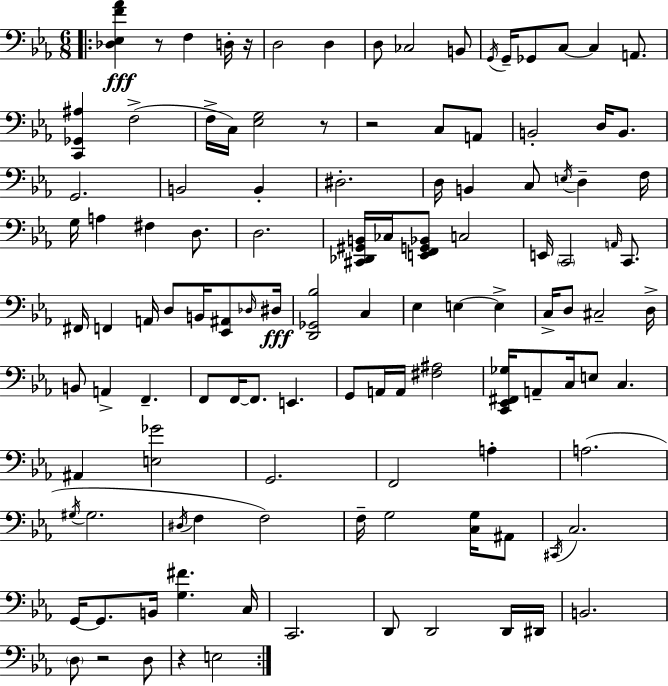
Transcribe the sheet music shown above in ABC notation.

X:1
T:
M:6/8
L:1/8
K:Cm clef=bass
|: !fff![_D,E,FA]2 z F,2 .=D,/2 z/2 | D,4 D,2 | D, _C,4 =B,, | {/G,,/2} !tenuto!G,,/2 _G,, C,- C,2 =A,,3/2 |
[C,,_G,,^A,]2 (!accent!F,4 | !accent!F,/2 C,/2) [E,G,]4 z | z4 C, =A,, | .=B,,4 D,/2 =B,,3/2 |
G,,6 | =B,,4 .=B,,2 | .^D,6 | D,/2 =B,,2 C, {/=E,/2} !tenuto!D,2 F,/2 |
G,/2 =A,2 ^F,2 D,3/2 | D,6 | [^C,,_D,,^G,,=B,,]/2 _C,/2 [=E,,F,,=G,,_B,,] =C,4 | =E,,/2 C,,4 {=A,,/2} C,,3/2 |
^F,,/2 =F,,2 =A,,/2 D, =B,,/2 [E,,^A,,] {_D,/2} !fff!^D,/2 | [D,,_G,,B,]4 C,2 | E,2 =E,2- !accent!=E,2 | !accent!C,/2 D, !tenuto!^C,4 !accent!D,/2 |
=B,, !accent!=A,,2 !tenuto!F,,3 | F,, F,,/2- F,,3/2 =E,,3 | G,, =A,,/2 =A,,/2 [^F,^A,]4 | [C,,E,,^F,,_G,]/2 !tenuto!=A,, C,/2 =E, C,3 |
^A,,2 [=E,_G]4 | G,,6 | F,,4 .=A,2 | (=A,6 |
{/^G,/2} ^G,6 | {/^D,/2} F,2 F,4) | !tenuto!F,/2 G,4 [C,G,]/2 ^A,, | {/^C,,/2} =C,6 |
G,,/2- G,,3/2 =B,,/2 [G,^F]3 C,/2 | C,,6 | D,, D,,4 D,,/2 ^D,,/2 | =B,,6 |
D, z4 D, | z2 =E,4 :|